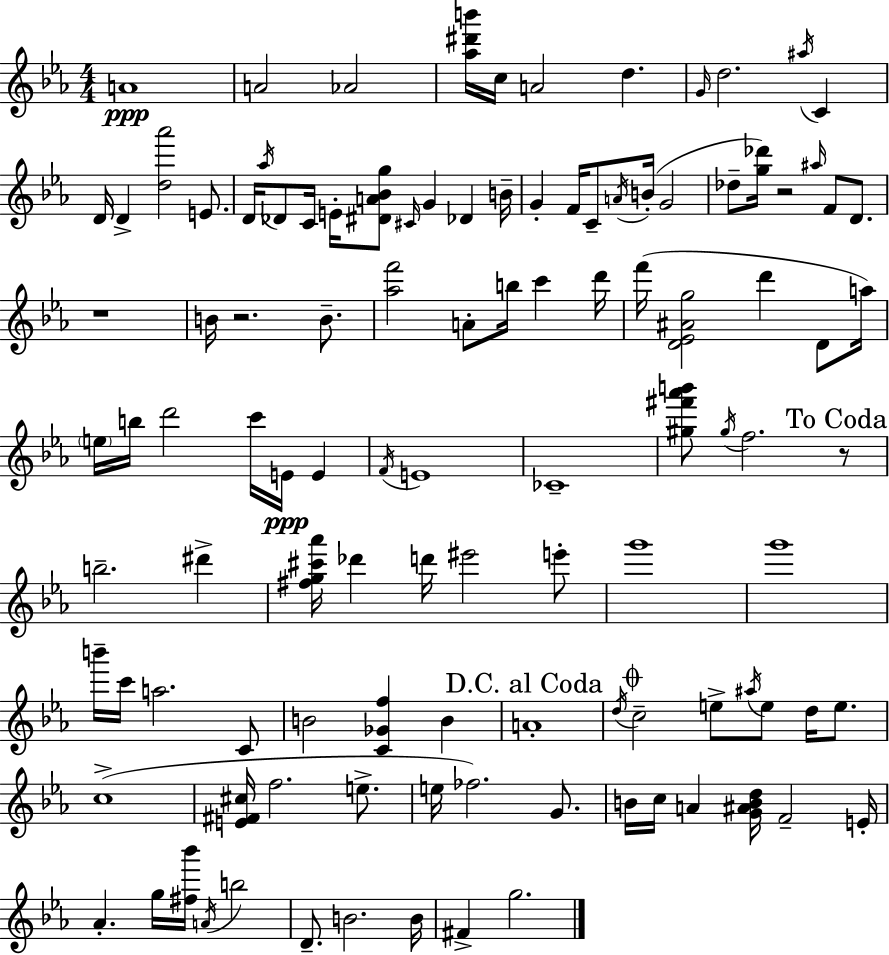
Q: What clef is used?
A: treble